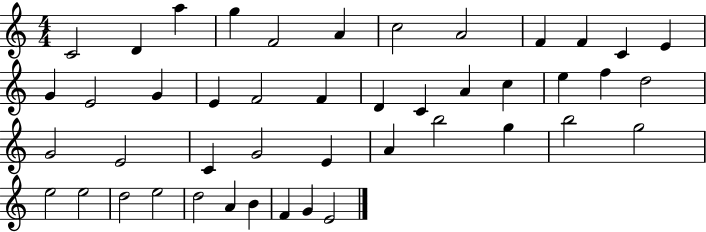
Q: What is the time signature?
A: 4/4